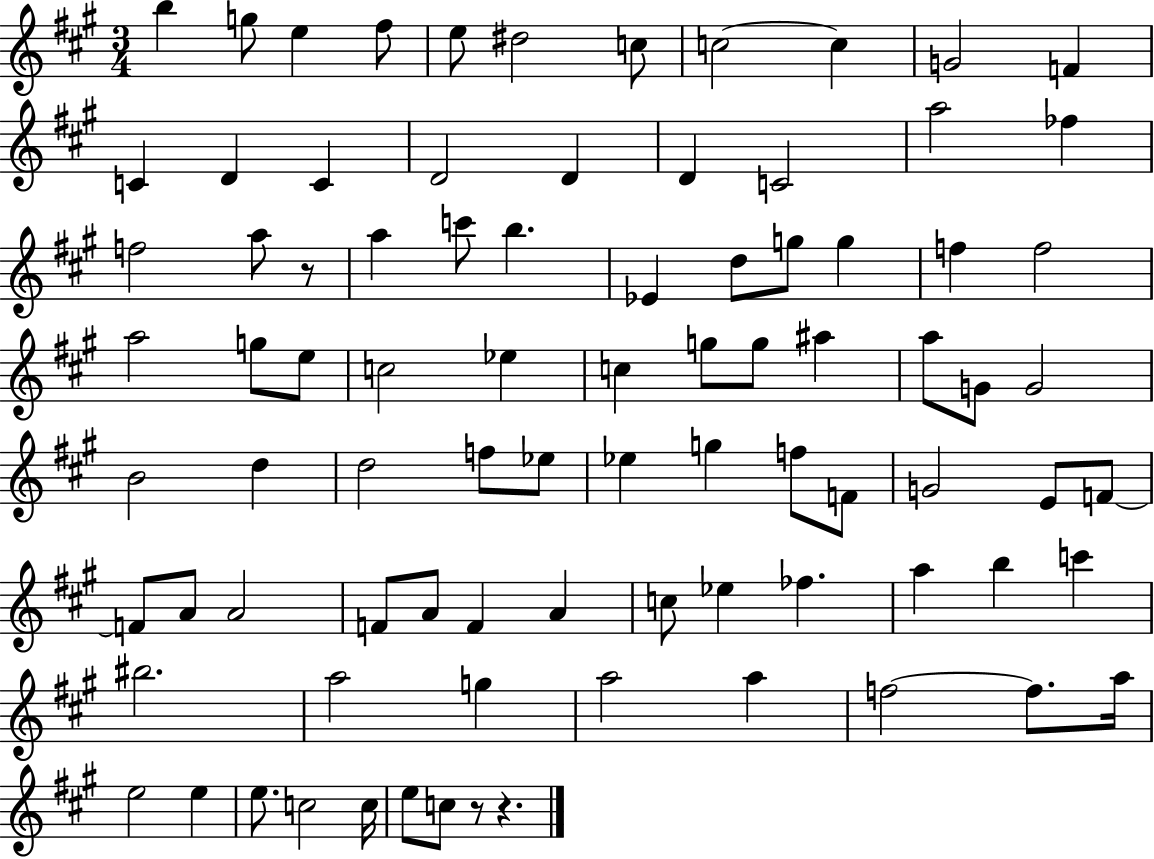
{
  \clef treble
  \numericTimeSignature
  \time 3/4
  \key a \major
  b''4 g''8 e''4 fis''8 | e''8 dis''2 c''8 | c''2~ c''4 | g'2 f'4 | \break c'4 d'4 c'4 | d'2 d'4 | d'4 c'2 | a''2 fes''4 | \break f''2 a''8 r8 | a''4 c'''8 b''4. | ees'4 d''8 g''8 g''4 | f''4 f''2 | \break a''2 g''8 e''8 | c''2 ees''4 | c''4 g''8 g''8 ais''4 | a''8 g'8 g'2 | \break b'2 d''4 | d''2 f''8 ees''8 | ees''4 g''4 f''8 f'8 | g'2 e'8 f'8~ | \break f'8 a'8 a'2 | f'8 a'8 f'4 a'4 | c''8 ees''4 fes''4. | a''4 b''4 c'''4 | \break bis''2. | a''2 g''4 | a''2 a''4 | f''2~ f''8. a''16 | \break e''2 e''4 | e''8. c''2 c''16 | e''8 c''8 r8 r4. | \bar "|."
}